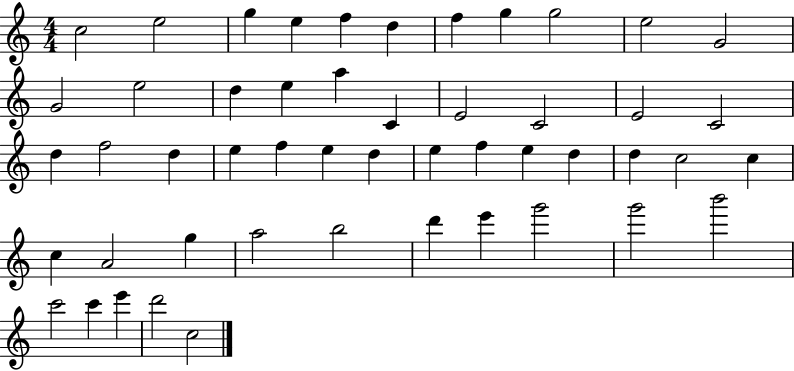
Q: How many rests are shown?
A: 0